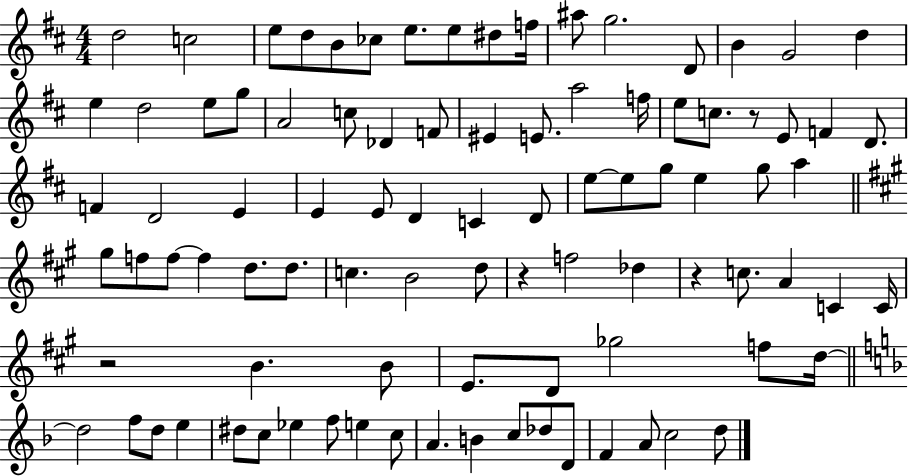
{
  \clef treble
  \numericTimeSignature
  \time 4/4
  \key d \major
  d''2 c''2 | e''8 d''8 b'8 ces''8 e''8. e''8 dis''8 f''16 | ais''8 g''2. d'8 | b'4 g'2 d''4 | \break e''4 d''2 e''8 g''8 | a'2 c''8 des'4 f'8 | eis'4 e'8. a''2 f''16 | e''8 c''8. r8 e'8 f'4 d'8. | \break f'4 d'2 e'4 | e'4 e'8 d'4 c'4 d'8 | e''8~ e''8 g''8 e''4 g''8 a''4 | \bar "||" \break \key a \major gis''8 f''8 f''8~ f''4 d''8. d''8. | c''4. b'2 d''8 | r4 f''2 des''4 | r4 c''8. a'4 c'4 c'16 | \break r2 b'4. b'8 | e'8. d'8 ges''2 f''8 d''16~ | \bar "||" \break \key d \minor d''2 f''8 d''8 e''4 | dis''8 c''8 ees''4 f''8 e''4 c''8 | a'4. b'4 c''8 des''8 d'8 | f'4 a'8 c''2 d''8 | \break \bar "|."
}